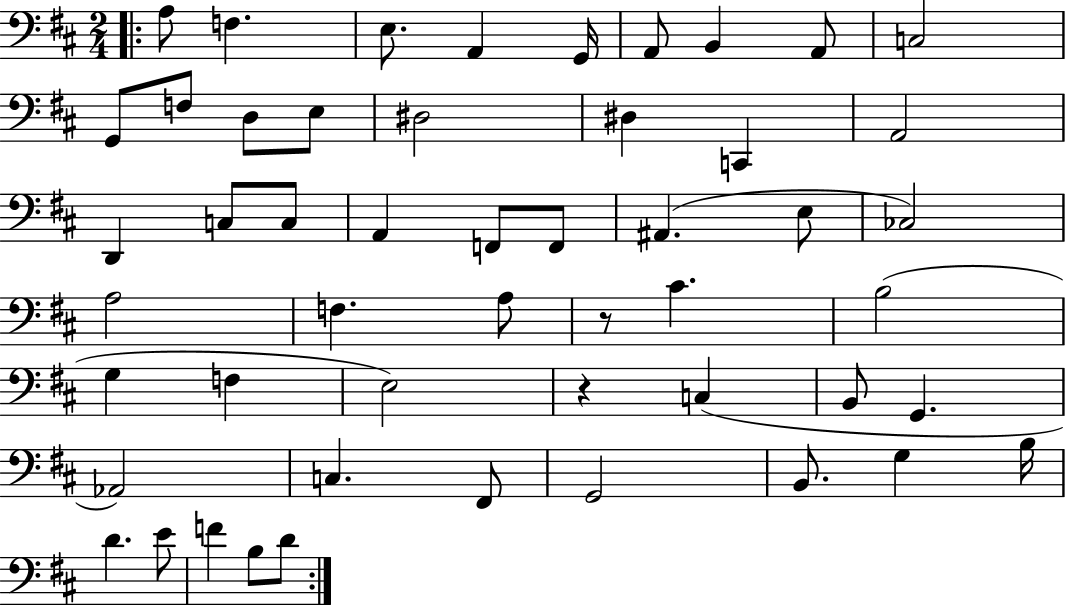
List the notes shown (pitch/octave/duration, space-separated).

A3/e F3/q. E3/e. A2/q G2/s A2/e B2/q A2/e C3/h G2/e F3/e D3/e E3/e D#3/h D#3/q C2/q A2/h D2/q C3/e C3/e A2/q F2/e F2/e A#2/q. E3/e Cb3/h A3/h F3/q. A3/e R/e C#4/q. B3/h G3/q F3/q E3/h R/q C3/q B2/e G2/q. Ab2/h C3/q. F#2/e G2/h B2/e. G3/q B3/s D4/q. E4/e F4/q B3/e D4/e